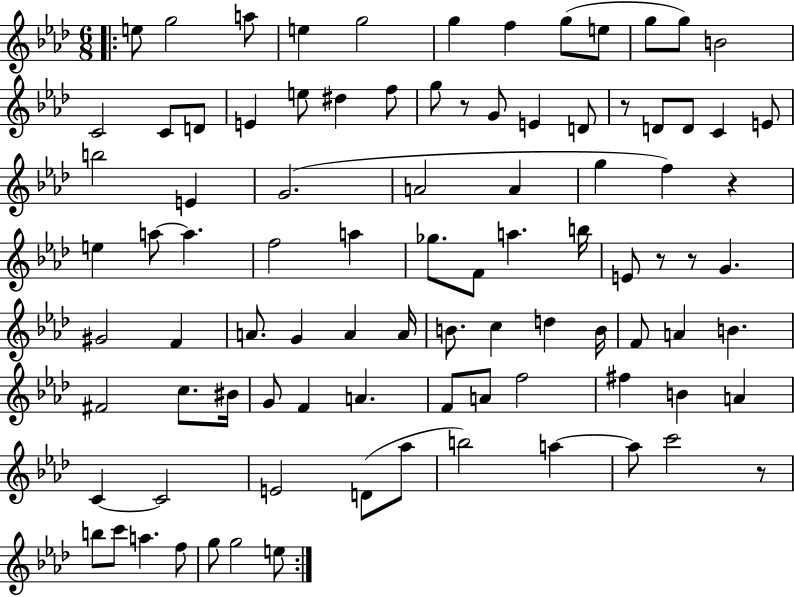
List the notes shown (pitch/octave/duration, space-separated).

E5/e G5/h A5/e E5/q G5/h G5/q F5/q G5/e E5/e G5/e G5/e B4/h C4/h C4/e D4/e E4/q E5/e D#5/q F5/e G5/e R/e G4/e E4/q D4/e R/e D4/e D4/e C4/q E4/e B5/h E4/q G4/h. A4/h A4/q G5/q F5/q R/q E5/q A5/e A5/q. F5/h A5/q Gb5/e. F4/e A5/q. B5/s E4/e R/e R/e G4/q. G#4/h F4/q A4/e. G4/q A4/q A4/s B4/e. C5/q D5/q B4/s F4/e A4/q B4/q. F#4/h C5/e. B#4/s G4/e F4/q A4/q. F4/e A4/e F5/h F#5/q B4/q A4/q C4/q C4/h E4/h D4/e Ab5/e B5/h A5/q A5/e C6/h R/e B5/e C6/e A5/q. F5/e G5/e G5/h E5/e